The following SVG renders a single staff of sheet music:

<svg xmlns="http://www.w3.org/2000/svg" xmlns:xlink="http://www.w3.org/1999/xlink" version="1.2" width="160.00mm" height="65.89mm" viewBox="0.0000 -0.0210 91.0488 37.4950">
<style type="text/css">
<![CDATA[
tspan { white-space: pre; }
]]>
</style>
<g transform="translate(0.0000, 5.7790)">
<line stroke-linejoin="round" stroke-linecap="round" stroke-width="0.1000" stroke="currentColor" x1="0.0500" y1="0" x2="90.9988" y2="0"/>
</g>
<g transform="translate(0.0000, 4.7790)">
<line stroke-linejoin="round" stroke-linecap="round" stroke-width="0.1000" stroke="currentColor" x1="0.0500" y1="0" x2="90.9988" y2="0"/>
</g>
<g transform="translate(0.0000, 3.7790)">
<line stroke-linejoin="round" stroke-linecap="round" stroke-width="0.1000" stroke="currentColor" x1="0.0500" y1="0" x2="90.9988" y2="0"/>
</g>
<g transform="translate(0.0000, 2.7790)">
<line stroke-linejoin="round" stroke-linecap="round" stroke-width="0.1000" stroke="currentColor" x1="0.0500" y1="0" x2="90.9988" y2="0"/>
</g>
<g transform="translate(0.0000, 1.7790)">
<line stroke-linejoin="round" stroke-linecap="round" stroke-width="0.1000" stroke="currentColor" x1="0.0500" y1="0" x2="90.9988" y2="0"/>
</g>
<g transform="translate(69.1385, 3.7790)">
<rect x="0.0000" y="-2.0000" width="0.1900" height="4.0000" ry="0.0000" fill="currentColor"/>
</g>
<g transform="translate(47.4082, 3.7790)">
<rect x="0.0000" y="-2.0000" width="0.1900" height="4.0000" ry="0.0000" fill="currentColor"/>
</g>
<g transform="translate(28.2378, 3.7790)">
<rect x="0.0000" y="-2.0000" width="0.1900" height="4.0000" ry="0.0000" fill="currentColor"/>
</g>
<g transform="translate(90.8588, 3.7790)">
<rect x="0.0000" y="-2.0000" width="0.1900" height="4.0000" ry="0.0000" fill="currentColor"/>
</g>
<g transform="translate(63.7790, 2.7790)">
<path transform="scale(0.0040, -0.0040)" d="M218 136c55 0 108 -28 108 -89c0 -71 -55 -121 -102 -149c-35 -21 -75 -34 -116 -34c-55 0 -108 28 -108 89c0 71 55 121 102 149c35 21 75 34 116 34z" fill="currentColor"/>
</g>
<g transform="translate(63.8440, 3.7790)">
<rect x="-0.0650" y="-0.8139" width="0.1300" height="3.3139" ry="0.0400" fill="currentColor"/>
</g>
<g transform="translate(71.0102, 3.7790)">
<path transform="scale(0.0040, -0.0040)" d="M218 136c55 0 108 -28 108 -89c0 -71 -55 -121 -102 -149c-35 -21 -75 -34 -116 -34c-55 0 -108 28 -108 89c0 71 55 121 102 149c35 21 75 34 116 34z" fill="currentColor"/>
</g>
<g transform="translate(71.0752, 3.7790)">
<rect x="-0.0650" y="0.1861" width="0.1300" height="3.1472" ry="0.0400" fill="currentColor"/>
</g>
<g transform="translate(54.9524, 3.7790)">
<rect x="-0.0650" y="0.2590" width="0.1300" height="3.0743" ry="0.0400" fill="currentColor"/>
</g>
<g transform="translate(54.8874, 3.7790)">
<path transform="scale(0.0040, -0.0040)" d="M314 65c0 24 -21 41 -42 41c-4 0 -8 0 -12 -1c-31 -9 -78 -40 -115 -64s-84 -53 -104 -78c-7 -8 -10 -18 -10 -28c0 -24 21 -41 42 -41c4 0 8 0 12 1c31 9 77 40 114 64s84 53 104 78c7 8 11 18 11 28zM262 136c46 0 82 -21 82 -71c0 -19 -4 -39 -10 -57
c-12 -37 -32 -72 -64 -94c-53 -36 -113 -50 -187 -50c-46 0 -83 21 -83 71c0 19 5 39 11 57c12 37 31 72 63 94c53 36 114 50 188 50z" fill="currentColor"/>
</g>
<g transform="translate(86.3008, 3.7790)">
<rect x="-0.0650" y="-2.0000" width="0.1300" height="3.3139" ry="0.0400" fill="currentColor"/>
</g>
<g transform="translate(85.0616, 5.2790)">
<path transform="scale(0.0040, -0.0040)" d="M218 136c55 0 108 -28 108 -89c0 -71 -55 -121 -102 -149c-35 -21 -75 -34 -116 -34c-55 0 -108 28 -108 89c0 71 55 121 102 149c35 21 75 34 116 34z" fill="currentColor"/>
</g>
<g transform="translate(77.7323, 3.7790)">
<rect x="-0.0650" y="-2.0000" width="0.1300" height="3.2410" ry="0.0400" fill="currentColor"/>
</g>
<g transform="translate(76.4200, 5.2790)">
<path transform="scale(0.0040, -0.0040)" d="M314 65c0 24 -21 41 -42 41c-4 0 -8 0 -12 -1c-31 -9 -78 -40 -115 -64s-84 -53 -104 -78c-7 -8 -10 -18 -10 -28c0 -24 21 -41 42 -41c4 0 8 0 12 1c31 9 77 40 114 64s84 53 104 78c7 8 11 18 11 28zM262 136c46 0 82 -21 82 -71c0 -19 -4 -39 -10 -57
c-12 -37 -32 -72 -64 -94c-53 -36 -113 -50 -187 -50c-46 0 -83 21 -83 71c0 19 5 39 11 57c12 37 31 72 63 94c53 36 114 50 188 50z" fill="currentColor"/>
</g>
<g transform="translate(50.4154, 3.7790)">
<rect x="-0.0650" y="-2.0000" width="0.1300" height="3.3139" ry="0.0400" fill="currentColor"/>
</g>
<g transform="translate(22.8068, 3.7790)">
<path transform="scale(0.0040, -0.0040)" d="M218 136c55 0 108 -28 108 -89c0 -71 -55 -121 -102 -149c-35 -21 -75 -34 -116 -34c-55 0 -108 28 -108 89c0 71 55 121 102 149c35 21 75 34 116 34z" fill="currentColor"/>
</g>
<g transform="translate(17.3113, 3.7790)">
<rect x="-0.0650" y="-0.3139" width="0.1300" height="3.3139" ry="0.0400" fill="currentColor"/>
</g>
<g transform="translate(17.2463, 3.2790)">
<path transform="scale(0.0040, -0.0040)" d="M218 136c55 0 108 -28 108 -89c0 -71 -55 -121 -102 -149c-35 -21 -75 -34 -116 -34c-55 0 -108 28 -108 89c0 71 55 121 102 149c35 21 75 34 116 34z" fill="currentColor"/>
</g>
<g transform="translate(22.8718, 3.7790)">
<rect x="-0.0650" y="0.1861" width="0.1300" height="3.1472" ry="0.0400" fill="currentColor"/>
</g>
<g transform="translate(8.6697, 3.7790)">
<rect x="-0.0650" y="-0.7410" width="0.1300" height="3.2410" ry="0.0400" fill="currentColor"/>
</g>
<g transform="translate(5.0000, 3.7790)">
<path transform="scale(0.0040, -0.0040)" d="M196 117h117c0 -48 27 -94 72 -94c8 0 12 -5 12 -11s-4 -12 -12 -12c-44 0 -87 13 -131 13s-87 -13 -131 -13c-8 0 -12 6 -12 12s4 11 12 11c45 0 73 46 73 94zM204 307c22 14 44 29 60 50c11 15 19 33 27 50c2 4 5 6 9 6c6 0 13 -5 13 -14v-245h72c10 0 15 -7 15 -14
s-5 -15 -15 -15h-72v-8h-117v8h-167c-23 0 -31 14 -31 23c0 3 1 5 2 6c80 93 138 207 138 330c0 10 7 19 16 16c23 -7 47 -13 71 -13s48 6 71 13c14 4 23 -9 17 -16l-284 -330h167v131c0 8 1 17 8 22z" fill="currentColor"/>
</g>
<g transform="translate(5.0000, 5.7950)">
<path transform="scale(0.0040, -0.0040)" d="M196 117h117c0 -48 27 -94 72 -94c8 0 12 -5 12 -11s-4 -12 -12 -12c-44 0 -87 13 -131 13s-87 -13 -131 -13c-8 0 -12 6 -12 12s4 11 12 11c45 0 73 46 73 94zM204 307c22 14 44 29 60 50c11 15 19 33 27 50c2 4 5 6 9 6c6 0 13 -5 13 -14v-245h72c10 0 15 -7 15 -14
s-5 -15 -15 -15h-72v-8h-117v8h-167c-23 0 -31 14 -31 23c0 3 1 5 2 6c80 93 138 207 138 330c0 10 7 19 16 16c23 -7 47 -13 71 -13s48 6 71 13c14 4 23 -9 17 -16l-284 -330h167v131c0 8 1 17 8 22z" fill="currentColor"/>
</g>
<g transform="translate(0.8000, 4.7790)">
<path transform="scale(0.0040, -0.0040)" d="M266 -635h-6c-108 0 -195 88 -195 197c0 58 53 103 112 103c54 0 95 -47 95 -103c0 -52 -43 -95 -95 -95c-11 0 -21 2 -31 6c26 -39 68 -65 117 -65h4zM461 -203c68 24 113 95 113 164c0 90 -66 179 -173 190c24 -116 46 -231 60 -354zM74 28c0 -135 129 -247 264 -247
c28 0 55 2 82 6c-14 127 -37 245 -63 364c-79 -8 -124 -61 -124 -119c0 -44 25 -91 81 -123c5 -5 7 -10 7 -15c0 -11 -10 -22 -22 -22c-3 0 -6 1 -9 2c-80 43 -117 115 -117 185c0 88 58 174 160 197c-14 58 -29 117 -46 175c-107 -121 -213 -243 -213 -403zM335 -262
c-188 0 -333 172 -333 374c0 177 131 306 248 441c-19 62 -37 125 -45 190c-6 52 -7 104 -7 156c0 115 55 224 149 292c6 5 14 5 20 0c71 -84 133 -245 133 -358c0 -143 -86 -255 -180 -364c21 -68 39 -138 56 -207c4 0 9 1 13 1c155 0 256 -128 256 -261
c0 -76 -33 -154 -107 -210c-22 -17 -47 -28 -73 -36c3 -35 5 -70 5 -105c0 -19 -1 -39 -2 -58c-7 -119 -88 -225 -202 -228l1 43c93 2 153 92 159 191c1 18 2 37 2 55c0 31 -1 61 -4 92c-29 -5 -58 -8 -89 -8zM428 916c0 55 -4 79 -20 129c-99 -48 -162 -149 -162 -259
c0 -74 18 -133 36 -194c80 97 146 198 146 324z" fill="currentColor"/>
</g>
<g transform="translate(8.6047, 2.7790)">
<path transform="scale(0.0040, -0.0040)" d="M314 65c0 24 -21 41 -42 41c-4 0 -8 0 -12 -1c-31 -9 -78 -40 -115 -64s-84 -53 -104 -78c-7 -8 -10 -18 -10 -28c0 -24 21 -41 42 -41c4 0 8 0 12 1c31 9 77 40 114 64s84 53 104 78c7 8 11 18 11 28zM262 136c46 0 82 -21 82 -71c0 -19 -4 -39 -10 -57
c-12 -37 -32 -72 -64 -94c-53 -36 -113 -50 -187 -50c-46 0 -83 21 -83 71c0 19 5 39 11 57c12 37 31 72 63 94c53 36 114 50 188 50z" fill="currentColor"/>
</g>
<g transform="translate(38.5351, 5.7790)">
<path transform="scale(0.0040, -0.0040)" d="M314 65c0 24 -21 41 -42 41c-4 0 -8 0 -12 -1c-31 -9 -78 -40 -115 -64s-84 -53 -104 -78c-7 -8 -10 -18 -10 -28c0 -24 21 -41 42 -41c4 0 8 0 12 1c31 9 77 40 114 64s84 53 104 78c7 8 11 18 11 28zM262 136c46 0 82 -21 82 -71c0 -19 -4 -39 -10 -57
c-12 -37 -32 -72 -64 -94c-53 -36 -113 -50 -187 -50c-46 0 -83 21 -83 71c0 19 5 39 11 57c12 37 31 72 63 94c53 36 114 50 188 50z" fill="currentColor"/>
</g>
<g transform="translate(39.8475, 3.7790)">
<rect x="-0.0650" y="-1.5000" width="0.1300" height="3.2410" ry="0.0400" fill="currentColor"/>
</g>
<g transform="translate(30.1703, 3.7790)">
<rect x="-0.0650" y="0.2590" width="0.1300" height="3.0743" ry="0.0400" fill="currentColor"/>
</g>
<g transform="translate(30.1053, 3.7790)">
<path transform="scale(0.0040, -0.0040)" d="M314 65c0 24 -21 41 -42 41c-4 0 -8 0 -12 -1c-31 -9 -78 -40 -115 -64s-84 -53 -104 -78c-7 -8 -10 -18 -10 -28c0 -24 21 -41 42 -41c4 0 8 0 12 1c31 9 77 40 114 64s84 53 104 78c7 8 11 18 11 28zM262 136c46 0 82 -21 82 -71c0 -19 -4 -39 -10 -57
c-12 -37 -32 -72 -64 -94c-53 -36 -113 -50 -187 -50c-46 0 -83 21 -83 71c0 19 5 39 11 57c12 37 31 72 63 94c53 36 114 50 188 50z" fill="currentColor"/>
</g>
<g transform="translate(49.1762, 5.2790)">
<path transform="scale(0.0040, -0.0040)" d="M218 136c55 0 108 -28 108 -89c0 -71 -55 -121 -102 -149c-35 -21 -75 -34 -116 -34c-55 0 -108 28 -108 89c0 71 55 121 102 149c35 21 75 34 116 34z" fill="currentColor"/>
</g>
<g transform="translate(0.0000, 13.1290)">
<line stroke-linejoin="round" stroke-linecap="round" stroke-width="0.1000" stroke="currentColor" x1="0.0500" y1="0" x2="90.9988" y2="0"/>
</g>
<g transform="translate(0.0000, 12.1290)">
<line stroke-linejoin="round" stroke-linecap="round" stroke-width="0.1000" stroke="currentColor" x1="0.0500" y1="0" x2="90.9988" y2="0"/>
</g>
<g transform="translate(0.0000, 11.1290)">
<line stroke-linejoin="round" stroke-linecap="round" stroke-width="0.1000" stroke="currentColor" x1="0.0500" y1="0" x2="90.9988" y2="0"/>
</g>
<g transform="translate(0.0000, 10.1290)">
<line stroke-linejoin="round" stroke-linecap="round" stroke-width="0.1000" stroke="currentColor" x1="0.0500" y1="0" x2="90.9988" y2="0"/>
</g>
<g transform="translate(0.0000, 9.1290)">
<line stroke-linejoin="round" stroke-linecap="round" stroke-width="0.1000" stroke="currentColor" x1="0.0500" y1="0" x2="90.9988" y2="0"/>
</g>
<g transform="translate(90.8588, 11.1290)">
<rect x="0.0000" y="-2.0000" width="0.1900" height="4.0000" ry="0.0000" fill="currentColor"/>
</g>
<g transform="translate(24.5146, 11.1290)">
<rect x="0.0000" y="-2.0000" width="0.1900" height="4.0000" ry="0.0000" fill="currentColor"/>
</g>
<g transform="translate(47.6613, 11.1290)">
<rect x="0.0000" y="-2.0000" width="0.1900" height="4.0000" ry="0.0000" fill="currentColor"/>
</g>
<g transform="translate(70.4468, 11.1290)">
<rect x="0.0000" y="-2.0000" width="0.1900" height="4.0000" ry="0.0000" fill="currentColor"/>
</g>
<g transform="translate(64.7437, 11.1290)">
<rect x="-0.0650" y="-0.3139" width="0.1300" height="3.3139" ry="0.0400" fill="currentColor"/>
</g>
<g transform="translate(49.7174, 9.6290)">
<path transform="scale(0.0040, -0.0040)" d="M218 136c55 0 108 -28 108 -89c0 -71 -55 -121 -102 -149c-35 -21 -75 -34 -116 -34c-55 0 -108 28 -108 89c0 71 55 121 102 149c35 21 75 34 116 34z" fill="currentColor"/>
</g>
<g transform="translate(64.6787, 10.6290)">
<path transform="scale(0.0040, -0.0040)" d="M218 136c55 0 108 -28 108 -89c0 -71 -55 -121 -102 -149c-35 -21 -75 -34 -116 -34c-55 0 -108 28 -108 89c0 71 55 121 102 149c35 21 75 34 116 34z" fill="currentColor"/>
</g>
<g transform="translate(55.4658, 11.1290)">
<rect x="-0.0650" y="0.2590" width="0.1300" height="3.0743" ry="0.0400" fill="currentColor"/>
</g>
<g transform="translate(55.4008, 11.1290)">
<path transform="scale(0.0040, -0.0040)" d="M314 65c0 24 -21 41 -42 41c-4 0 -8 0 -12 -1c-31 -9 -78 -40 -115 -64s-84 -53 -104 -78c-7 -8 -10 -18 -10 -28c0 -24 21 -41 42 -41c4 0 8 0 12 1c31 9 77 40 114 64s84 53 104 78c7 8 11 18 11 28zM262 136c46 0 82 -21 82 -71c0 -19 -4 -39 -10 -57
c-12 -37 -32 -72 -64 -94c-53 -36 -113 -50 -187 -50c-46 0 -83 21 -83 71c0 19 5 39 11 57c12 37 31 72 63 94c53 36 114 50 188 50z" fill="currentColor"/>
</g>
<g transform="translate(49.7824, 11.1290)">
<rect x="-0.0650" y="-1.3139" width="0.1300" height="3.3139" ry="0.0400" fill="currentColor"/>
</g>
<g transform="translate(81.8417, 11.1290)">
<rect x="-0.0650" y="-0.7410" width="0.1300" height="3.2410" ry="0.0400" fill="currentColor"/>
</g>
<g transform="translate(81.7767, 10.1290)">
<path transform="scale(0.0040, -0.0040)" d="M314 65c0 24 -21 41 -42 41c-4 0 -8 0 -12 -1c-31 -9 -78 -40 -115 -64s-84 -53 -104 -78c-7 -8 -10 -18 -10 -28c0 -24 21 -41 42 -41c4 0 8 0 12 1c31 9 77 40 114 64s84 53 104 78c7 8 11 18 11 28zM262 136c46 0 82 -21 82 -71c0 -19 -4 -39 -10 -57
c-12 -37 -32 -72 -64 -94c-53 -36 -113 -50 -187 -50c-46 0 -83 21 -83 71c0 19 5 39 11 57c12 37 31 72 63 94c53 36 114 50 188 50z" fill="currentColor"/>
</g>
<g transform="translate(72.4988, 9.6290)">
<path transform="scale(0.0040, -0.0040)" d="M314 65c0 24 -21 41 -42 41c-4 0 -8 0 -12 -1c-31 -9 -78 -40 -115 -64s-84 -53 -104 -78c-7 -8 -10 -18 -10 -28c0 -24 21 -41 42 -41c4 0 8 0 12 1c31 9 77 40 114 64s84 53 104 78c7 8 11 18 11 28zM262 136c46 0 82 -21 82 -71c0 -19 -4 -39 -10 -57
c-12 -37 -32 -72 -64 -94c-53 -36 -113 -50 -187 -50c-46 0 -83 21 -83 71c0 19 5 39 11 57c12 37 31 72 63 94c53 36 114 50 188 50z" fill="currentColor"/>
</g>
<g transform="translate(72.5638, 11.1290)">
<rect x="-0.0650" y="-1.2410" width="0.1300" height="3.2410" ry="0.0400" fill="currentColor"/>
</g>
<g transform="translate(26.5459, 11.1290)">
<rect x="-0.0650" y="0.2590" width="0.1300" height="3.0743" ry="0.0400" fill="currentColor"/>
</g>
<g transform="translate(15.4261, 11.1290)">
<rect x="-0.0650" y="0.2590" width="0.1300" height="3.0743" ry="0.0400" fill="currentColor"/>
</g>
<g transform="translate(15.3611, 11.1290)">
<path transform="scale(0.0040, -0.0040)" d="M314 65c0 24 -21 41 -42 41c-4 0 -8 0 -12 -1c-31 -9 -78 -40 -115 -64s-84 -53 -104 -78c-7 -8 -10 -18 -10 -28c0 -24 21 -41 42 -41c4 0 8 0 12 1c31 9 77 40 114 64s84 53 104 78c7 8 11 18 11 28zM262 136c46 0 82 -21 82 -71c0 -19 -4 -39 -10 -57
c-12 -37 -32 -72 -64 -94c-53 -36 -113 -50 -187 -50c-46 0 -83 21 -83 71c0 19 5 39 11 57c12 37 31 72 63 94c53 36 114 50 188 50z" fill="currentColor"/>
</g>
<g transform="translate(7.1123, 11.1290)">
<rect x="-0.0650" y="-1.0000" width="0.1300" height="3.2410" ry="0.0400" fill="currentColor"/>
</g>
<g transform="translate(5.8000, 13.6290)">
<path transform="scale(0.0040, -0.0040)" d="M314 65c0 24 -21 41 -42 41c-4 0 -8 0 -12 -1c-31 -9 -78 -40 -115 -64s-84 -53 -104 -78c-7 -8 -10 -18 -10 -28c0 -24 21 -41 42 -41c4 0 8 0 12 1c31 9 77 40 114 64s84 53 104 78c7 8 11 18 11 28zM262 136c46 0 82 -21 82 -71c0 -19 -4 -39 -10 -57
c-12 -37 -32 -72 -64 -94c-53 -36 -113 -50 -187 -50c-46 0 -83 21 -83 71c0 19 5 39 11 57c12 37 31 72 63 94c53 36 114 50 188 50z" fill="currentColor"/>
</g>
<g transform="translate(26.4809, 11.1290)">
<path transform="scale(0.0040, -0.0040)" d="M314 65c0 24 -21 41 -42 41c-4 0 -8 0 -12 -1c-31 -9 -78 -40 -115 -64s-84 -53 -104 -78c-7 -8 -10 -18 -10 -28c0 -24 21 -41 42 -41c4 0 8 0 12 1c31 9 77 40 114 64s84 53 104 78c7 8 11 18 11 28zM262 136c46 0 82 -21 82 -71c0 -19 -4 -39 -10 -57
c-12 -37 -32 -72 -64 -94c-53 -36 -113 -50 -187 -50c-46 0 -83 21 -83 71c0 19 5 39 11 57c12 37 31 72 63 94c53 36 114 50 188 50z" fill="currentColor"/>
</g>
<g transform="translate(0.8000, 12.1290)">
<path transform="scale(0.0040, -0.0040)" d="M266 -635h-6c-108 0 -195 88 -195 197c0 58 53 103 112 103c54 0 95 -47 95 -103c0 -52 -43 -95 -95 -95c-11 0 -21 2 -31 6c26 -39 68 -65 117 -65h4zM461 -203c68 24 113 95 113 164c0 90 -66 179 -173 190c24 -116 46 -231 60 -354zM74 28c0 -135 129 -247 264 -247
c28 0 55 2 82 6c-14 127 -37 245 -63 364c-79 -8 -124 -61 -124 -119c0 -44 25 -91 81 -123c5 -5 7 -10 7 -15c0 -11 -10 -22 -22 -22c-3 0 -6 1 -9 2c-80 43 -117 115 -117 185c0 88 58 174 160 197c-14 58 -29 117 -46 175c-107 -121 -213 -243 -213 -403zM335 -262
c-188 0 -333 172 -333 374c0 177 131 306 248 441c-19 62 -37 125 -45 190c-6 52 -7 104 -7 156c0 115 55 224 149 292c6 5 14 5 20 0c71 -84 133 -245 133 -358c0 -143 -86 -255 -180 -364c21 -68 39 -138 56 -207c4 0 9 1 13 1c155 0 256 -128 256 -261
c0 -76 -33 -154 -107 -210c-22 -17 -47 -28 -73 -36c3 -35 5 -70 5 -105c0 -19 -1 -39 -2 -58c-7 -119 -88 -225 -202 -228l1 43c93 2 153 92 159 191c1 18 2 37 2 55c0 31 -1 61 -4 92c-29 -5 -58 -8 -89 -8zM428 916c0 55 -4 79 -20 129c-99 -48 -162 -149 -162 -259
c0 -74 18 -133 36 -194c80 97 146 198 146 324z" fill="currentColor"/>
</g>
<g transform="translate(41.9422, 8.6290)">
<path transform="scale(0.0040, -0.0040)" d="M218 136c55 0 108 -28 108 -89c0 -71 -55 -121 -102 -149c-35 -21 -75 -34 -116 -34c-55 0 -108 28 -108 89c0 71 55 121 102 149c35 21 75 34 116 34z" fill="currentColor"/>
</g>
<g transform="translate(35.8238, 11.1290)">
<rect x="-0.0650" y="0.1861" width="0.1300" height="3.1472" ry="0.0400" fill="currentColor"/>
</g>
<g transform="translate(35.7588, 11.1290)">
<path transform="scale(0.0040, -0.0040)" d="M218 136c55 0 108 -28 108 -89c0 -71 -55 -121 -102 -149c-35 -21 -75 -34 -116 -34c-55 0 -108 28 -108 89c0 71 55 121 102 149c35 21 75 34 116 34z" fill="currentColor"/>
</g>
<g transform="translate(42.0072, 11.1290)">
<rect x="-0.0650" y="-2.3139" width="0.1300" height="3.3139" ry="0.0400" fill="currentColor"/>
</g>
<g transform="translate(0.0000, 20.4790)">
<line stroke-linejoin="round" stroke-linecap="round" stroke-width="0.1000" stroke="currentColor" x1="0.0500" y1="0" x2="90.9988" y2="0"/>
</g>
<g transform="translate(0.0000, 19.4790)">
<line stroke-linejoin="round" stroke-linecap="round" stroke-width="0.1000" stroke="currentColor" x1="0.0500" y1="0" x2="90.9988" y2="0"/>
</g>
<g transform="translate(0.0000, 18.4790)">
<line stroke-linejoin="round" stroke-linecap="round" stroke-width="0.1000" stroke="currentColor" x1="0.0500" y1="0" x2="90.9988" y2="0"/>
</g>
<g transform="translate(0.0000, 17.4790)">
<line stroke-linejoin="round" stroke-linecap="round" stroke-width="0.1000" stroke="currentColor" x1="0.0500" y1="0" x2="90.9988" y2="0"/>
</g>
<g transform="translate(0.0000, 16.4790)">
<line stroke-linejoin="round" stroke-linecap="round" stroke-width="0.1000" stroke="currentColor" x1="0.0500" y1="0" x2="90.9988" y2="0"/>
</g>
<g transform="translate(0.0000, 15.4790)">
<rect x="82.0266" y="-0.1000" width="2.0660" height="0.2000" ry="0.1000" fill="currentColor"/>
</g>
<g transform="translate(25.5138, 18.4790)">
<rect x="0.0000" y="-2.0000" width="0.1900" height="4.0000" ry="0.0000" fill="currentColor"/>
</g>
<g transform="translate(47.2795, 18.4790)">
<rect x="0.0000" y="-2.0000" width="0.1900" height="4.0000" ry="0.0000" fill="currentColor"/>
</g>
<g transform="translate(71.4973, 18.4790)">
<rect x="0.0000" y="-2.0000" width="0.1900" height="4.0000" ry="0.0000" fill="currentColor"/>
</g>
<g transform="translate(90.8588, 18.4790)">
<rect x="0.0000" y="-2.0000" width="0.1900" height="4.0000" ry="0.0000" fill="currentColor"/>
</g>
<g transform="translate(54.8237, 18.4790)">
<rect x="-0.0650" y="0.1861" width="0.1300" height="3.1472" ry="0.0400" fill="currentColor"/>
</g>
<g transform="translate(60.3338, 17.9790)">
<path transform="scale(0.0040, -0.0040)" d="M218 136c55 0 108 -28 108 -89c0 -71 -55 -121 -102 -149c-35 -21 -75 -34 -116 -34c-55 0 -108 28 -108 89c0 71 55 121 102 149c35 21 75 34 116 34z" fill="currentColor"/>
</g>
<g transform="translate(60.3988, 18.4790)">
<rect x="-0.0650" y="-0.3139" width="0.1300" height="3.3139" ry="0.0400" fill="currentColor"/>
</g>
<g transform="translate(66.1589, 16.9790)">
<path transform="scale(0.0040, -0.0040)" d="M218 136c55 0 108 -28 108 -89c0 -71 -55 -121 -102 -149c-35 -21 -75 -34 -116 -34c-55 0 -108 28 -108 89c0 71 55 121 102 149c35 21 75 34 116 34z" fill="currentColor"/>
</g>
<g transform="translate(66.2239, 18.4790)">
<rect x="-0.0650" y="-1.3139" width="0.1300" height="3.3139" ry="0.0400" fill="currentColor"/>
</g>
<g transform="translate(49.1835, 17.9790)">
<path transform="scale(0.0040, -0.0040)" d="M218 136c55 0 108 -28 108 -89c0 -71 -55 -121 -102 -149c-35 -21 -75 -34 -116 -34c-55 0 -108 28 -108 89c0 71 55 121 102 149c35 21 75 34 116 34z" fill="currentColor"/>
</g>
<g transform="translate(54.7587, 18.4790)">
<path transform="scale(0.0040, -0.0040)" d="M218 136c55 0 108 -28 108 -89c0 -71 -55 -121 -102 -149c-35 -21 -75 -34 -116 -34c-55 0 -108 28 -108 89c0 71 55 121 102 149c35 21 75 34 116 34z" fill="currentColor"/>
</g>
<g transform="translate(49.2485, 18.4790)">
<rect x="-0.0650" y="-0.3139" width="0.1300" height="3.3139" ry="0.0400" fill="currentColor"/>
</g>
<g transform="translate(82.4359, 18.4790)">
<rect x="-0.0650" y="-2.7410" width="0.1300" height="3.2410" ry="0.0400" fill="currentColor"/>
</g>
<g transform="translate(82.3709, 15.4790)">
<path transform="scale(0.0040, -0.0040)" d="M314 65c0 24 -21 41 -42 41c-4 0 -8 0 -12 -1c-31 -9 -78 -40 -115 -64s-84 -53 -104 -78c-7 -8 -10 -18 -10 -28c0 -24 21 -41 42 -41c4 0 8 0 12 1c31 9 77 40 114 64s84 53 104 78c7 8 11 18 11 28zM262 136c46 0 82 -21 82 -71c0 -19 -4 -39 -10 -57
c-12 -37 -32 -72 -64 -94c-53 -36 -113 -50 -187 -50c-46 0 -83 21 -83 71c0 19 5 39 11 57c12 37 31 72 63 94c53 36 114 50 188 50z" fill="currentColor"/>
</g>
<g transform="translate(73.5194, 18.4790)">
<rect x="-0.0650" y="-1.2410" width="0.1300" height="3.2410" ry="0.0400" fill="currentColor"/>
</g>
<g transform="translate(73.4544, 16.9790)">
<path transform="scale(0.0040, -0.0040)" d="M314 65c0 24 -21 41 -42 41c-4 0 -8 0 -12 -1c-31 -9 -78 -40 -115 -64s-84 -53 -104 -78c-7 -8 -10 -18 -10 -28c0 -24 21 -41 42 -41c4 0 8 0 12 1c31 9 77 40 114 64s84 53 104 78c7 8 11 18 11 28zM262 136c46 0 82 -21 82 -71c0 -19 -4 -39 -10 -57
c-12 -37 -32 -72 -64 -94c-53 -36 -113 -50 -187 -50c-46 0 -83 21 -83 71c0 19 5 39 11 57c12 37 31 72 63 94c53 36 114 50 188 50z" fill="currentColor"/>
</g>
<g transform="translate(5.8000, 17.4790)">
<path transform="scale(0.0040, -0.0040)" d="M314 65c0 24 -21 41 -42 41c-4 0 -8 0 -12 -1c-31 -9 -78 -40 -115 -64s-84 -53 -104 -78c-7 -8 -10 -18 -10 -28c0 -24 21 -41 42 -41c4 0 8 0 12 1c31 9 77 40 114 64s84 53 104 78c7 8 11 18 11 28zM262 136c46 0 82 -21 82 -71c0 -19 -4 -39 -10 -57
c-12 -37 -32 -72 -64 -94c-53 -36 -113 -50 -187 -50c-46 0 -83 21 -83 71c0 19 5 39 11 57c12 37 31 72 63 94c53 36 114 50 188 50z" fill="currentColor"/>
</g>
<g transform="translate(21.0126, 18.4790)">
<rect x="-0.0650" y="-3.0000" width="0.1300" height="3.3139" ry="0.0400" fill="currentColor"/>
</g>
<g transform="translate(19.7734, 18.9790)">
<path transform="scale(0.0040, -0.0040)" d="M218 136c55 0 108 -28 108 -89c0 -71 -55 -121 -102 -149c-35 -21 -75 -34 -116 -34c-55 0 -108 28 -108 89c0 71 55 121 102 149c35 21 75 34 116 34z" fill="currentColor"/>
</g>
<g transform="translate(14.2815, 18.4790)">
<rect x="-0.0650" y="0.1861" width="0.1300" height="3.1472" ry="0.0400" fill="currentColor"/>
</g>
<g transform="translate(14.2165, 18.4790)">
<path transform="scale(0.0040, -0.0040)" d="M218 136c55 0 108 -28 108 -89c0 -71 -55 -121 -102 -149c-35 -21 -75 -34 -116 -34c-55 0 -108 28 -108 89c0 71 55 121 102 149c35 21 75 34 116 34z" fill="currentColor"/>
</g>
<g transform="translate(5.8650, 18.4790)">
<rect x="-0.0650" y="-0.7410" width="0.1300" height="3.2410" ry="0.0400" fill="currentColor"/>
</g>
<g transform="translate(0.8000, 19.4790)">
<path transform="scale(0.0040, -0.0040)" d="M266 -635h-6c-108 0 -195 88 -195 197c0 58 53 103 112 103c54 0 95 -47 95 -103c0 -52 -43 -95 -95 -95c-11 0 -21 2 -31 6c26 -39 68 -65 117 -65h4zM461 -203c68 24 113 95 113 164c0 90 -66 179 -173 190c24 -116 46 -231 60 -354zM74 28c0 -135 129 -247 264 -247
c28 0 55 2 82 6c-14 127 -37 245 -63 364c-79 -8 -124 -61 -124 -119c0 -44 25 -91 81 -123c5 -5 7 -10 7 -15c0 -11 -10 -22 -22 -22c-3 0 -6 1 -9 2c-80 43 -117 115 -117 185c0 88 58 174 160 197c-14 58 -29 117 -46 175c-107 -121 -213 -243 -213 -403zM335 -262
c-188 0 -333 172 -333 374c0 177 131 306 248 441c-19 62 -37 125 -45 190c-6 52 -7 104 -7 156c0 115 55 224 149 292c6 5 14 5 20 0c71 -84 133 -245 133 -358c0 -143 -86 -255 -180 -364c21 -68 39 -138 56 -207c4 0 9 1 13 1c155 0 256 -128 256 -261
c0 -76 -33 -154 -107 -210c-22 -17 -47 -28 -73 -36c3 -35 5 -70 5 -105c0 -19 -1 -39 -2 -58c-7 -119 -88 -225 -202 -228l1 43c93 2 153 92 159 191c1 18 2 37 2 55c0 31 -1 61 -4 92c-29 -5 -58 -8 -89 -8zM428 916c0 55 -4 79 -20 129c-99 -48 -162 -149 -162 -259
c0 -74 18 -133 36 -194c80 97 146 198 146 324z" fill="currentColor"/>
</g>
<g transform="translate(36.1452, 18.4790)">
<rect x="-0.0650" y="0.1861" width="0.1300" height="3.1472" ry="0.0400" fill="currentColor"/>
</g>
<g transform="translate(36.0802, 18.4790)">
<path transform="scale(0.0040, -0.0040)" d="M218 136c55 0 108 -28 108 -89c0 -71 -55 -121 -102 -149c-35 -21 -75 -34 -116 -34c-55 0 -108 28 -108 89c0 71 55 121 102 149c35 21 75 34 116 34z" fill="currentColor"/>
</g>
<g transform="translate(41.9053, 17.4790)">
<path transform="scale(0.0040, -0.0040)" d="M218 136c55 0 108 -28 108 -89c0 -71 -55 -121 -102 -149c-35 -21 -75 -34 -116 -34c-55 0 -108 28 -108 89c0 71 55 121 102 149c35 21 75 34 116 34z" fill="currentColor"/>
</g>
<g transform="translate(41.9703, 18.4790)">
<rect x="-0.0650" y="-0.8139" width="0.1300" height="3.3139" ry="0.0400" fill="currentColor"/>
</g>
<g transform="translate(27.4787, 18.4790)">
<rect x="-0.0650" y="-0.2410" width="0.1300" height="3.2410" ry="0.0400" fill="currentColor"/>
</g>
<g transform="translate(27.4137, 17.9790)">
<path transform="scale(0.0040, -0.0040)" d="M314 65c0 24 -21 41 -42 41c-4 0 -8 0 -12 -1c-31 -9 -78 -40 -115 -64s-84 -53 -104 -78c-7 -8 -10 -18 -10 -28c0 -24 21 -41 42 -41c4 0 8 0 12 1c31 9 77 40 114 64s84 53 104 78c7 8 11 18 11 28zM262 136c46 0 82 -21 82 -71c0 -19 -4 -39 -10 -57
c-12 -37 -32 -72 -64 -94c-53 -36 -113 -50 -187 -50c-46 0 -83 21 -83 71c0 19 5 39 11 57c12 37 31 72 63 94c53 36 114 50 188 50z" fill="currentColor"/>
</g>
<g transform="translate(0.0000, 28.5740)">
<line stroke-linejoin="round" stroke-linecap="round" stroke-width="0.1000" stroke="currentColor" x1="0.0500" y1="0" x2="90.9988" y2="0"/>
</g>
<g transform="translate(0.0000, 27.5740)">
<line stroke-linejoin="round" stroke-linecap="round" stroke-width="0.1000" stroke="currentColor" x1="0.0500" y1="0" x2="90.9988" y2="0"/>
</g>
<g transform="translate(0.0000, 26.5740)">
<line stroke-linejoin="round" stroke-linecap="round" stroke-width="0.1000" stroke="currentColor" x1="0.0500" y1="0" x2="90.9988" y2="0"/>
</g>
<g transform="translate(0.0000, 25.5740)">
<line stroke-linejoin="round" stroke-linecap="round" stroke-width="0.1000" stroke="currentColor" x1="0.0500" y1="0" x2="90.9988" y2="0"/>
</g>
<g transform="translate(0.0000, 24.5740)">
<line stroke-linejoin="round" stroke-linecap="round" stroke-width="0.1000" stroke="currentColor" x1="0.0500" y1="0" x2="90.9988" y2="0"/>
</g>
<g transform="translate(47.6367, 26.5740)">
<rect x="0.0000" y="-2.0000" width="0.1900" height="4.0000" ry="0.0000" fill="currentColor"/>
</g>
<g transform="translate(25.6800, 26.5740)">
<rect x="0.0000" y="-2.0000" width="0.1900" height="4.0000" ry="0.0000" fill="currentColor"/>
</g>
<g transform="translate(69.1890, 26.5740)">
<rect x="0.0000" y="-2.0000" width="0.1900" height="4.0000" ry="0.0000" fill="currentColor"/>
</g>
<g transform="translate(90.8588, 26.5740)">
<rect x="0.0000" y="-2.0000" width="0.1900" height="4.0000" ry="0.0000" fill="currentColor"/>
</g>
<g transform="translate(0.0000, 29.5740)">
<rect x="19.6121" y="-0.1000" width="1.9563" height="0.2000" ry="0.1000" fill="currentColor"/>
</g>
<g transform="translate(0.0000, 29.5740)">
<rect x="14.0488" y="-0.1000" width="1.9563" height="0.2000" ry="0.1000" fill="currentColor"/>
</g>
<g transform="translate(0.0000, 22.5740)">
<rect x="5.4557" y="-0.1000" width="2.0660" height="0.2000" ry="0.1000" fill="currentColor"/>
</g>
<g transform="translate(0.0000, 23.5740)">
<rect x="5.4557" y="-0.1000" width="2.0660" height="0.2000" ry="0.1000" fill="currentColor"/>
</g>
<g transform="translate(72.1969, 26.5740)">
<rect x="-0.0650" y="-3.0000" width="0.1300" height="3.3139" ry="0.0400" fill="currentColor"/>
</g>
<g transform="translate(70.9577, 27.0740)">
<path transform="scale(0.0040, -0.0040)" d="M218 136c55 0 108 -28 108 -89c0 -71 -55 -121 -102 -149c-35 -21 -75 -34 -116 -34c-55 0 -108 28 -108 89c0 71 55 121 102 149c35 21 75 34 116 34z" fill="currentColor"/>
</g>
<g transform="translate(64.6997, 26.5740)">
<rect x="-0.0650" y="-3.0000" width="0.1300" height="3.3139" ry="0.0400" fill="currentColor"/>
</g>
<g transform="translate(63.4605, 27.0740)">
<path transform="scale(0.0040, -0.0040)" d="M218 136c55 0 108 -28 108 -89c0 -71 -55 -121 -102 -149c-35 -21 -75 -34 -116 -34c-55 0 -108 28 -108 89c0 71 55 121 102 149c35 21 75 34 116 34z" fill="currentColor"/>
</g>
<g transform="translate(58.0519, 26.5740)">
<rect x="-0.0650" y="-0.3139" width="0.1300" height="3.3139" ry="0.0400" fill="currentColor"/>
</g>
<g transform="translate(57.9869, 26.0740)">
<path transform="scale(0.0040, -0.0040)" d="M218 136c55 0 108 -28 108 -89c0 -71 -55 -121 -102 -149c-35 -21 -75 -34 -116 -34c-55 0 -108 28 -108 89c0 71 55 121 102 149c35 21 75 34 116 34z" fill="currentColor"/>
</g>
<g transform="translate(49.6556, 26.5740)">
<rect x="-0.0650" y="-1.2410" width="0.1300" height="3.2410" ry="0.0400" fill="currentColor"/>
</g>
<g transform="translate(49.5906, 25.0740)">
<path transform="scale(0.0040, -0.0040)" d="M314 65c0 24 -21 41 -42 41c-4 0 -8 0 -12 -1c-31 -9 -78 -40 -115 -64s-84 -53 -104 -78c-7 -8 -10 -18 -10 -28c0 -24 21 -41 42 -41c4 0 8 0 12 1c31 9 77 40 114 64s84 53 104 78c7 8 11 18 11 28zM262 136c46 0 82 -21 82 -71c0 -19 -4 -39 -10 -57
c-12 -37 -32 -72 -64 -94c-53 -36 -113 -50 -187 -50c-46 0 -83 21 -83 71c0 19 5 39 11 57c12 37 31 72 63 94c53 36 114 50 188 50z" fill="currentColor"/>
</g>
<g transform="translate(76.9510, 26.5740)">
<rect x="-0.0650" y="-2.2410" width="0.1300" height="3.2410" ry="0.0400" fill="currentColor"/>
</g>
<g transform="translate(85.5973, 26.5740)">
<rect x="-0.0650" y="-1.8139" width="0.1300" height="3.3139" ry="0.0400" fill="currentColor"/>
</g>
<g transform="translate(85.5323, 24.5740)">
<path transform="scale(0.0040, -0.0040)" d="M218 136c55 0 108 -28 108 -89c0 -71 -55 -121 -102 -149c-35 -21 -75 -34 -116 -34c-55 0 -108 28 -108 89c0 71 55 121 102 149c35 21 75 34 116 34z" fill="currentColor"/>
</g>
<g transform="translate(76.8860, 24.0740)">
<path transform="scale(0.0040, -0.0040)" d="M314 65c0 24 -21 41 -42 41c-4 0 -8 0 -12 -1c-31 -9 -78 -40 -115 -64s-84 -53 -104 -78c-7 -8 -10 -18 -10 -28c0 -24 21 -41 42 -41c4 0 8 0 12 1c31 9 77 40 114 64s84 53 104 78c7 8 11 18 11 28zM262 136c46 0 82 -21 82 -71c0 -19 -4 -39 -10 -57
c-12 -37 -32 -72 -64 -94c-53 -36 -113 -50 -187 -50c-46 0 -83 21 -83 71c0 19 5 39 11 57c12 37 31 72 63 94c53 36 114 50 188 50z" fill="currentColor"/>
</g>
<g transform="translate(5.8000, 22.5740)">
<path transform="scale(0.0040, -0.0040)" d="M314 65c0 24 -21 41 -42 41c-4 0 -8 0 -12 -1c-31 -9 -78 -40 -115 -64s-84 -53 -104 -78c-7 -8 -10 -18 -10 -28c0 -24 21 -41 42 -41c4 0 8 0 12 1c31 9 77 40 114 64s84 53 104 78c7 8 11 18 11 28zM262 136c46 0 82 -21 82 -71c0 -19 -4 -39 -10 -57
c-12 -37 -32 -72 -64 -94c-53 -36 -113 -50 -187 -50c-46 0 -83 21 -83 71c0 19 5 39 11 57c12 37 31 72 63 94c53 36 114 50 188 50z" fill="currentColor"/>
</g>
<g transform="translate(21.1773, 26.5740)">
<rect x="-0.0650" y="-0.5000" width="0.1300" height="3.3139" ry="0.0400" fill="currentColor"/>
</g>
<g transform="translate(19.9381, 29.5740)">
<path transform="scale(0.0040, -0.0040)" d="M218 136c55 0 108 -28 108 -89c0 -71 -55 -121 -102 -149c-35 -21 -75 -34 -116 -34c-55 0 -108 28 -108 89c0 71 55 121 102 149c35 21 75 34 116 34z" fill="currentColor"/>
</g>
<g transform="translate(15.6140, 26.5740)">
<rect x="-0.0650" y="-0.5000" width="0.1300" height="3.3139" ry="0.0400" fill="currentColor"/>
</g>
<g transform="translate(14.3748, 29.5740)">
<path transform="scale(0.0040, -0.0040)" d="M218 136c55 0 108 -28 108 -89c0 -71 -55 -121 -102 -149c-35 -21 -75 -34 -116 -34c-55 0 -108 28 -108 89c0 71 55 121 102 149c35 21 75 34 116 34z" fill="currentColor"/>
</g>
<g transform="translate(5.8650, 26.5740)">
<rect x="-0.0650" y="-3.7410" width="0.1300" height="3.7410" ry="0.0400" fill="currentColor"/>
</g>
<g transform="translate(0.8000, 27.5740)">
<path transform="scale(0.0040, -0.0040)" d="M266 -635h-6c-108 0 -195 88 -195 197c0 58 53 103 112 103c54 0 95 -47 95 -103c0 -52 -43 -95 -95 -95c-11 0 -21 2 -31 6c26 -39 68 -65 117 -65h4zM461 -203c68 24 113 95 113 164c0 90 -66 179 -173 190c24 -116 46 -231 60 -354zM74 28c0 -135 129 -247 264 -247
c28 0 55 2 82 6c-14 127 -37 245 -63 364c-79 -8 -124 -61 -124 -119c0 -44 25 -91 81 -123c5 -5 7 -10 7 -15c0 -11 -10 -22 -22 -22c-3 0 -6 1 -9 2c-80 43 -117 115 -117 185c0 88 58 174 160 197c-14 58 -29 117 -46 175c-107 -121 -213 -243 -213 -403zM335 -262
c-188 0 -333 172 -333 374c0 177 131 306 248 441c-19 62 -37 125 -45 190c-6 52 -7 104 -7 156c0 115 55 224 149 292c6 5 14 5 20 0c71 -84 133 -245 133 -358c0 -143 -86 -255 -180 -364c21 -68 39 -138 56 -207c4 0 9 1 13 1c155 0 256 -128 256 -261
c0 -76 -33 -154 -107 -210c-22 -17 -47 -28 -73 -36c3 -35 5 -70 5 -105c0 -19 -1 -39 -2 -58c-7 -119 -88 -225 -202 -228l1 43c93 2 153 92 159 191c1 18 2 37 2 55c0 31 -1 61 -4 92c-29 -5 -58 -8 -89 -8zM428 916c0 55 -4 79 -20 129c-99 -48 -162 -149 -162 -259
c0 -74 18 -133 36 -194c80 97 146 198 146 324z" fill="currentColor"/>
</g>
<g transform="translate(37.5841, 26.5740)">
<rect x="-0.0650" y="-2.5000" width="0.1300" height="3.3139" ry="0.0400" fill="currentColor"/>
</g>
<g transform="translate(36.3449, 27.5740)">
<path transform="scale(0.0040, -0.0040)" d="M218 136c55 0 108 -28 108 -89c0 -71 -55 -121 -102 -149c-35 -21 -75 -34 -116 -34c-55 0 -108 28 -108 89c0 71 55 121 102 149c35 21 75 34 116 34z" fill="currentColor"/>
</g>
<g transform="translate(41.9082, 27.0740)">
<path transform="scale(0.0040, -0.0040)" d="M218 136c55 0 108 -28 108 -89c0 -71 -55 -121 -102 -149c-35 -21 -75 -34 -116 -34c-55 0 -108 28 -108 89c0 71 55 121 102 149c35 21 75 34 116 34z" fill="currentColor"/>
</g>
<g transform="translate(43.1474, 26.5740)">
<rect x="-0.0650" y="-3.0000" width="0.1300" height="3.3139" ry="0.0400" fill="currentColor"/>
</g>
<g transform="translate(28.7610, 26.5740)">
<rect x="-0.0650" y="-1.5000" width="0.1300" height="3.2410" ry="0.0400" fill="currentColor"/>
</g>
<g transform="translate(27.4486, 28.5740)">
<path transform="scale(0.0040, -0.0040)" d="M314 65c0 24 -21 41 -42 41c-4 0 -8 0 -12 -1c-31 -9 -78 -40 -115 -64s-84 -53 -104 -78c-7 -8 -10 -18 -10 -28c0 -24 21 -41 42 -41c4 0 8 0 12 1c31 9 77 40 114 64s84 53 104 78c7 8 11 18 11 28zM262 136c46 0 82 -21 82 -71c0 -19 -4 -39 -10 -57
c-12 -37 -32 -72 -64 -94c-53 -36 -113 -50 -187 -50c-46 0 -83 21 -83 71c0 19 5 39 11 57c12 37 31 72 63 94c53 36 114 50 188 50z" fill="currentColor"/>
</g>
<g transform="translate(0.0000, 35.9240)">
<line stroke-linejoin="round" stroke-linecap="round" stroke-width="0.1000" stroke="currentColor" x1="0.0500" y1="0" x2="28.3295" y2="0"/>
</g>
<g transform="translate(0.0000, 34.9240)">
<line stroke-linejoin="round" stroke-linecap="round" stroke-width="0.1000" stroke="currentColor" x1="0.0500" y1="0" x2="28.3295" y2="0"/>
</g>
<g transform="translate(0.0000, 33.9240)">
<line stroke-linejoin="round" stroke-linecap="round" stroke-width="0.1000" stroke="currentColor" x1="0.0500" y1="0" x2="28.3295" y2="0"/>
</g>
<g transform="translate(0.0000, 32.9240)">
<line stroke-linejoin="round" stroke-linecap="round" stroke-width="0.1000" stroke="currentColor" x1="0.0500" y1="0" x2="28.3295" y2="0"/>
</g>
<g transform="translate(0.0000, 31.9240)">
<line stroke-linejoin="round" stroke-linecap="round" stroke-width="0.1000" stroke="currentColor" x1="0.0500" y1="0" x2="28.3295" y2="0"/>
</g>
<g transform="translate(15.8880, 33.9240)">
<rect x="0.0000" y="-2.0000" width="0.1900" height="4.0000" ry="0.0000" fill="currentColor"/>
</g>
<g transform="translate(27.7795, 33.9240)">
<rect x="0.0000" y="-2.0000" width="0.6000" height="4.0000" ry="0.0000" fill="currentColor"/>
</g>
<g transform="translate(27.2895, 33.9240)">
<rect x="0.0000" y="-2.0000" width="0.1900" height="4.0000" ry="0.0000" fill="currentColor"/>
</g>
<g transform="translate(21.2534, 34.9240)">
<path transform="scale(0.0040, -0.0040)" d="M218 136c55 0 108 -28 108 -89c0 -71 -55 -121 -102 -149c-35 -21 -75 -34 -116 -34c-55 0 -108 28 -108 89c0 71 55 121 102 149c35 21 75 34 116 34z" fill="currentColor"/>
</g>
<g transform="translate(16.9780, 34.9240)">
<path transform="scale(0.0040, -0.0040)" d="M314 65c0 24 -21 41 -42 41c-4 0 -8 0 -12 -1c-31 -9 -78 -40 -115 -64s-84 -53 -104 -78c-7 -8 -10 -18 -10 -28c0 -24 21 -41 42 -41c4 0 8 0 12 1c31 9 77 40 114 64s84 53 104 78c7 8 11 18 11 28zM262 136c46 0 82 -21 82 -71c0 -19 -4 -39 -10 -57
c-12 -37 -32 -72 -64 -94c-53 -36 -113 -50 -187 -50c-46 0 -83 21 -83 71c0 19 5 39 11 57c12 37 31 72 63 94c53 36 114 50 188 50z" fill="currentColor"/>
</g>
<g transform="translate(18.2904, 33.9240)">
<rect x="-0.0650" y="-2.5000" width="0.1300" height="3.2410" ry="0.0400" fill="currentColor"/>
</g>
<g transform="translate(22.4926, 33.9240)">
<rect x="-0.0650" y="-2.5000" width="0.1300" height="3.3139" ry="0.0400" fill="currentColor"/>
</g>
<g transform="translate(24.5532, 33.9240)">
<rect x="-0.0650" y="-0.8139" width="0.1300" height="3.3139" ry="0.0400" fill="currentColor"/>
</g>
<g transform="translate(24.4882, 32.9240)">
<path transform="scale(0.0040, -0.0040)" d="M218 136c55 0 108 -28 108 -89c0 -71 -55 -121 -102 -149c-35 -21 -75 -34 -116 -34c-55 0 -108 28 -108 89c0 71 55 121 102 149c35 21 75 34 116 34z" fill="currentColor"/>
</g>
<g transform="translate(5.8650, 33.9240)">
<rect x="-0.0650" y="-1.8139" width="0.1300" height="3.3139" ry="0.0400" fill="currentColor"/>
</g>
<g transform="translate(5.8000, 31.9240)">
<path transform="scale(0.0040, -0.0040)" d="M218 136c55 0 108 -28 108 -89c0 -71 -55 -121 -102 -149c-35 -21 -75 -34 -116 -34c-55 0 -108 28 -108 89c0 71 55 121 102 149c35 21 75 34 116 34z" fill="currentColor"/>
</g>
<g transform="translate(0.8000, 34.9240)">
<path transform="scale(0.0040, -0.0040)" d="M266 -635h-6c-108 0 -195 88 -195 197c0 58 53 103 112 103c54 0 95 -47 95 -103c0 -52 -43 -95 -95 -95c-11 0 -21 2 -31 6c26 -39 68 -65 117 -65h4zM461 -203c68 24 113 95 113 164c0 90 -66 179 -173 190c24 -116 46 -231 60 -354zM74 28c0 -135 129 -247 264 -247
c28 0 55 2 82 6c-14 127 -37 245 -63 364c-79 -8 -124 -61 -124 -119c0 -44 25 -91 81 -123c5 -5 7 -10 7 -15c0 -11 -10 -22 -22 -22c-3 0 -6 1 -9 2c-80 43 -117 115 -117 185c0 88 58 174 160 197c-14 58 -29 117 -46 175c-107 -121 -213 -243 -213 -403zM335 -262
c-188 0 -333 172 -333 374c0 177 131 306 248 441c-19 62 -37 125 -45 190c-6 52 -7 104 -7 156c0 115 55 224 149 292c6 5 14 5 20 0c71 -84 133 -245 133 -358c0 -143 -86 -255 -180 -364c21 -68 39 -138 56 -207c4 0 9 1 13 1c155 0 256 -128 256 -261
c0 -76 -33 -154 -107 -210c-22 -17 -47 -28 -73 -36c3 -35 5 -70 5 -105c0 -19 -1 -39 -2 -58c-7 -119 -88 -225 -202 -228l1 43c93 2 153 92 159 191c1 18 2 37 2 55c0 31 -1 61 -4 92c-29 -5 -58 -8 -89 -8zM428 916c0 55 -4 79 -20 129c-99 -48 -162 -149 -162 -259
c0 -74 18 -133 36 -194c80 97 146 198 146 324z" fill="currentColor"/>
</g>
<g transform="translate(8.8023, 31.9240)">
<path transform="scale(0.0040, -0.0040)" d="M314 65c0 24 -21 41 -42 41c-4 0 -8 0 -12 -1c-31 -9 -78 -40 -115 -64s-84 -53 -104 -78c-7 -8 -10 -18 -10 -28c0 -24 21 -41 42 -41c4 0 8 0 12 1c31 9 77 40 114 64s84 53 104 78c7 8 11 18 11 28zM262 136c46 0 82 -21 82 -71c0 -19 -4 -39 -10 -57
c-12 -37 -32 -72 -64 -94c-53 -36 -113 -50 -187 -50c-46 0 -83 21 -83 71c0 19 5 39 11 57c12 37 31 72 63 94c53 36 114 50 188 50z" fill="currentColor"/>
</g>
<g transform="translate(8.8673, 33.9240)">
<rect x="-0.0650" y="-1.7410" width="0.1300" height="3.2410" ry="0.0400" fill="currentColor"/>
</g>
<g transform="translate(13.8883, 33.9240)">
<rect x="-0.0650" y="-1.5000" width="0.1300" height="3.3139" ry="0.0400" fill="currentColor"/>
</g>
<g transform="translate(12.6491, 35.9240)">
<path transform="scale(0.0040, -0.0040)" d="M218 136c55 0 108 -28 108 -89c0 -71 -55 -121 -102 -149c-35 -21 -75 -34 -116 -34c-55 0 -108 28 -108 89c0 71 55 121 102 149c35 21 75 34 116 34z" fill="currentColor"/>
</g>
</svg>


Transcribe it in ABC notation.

X:1
T:
M:4/4
L:1/8
K:C
d4 c2 B2 | B4 E4 | F2 B4 d2 | B2 F4 F2 |
D4 B4 | B4 B2 g2 | e2 B4 c2 | e4 d4 |
d4 B2 A2 | c4 B2 d2 | c2 B2 c2 e2 | e4 a4 |
c'4 C2 C2 | E4 G2 A2 | e4 c2 A2 | A2 g4 f2 |
f2 f4 E2 | G4 G2 d2 |]